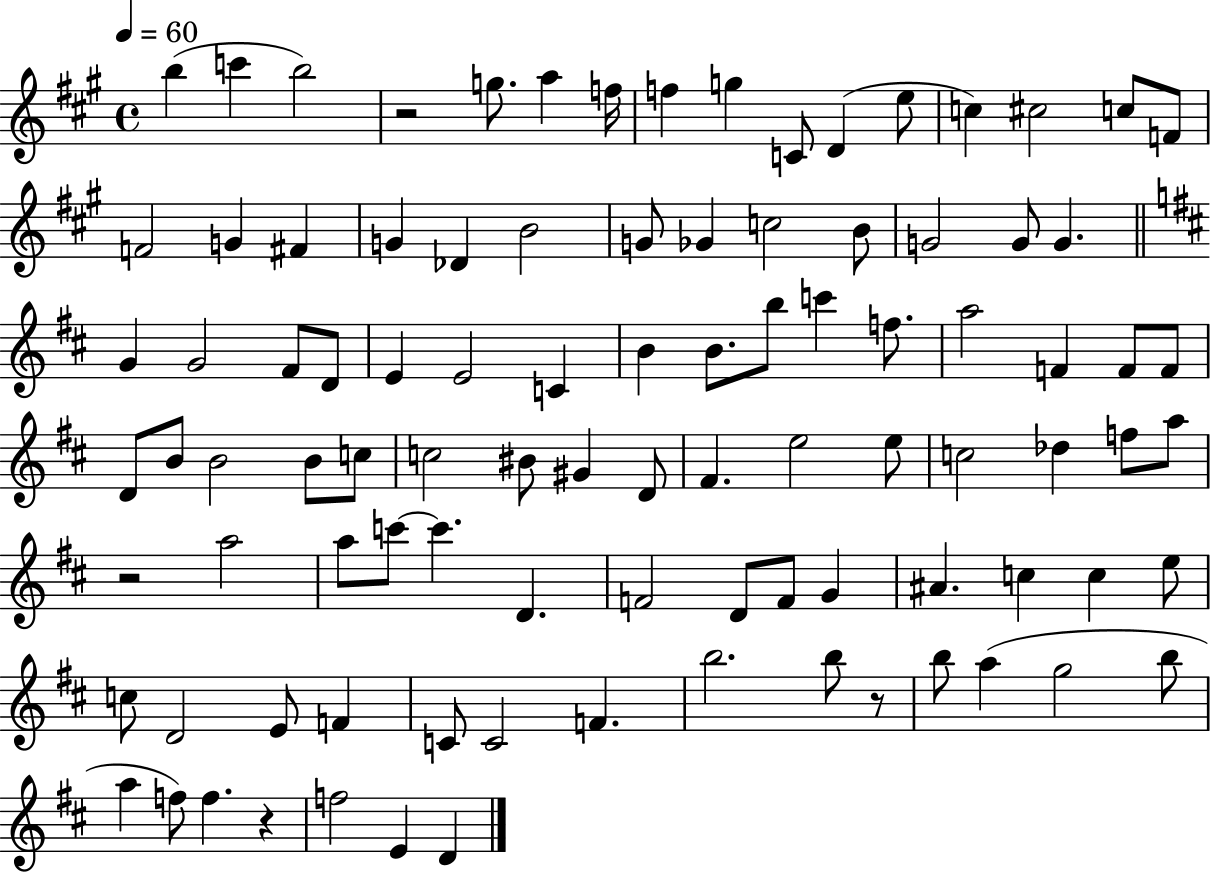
{
  \clef treble
  \time 4/4
  \defaultTimeSignature
  \key a \major
  \tempo 4 = 60
  b''4( c'''4 b''2) | r2 g''8. a''4 f''16 | f''4 g''4 c'8 d'4( e''8 | c''4) cis''2 c''8 f'8 | \break f'2 g'4 fis'4 | g'4 des'4 b'2 | g'8 ges'4 c''2 b'8 | g'2 g'8 g'4. | \break \bar "||" \break \key d \major g'4 g'2 fis'8 d'8 | e'4 e'2 c'4 | b'4 b'8. b''8 c'''4 f''8. | a''2 f'4 f'8 f'8 | \break d'8 b'8 b'2 b'8 c''8 | c''2 bis'8 gis'4 d'8 | fis'4. e''2 e''8 | c''2 des''4 f''8 a''8 | \break r2 a''2 | a''8 c'''8~ c'''4. d'4. | f'2 d'8 f'8 g'4 | ais'4. c''4 c''4 e''8 | \break c''8 d'2 e'8 f'4 | c'8 c'2 f'4. | b''2. b''8 r8 | b''8 a''4( g''2 b''8 | \break a''4 f''8) f''4. r4 | f''2 e'4 d'4 | \bar "|."
}